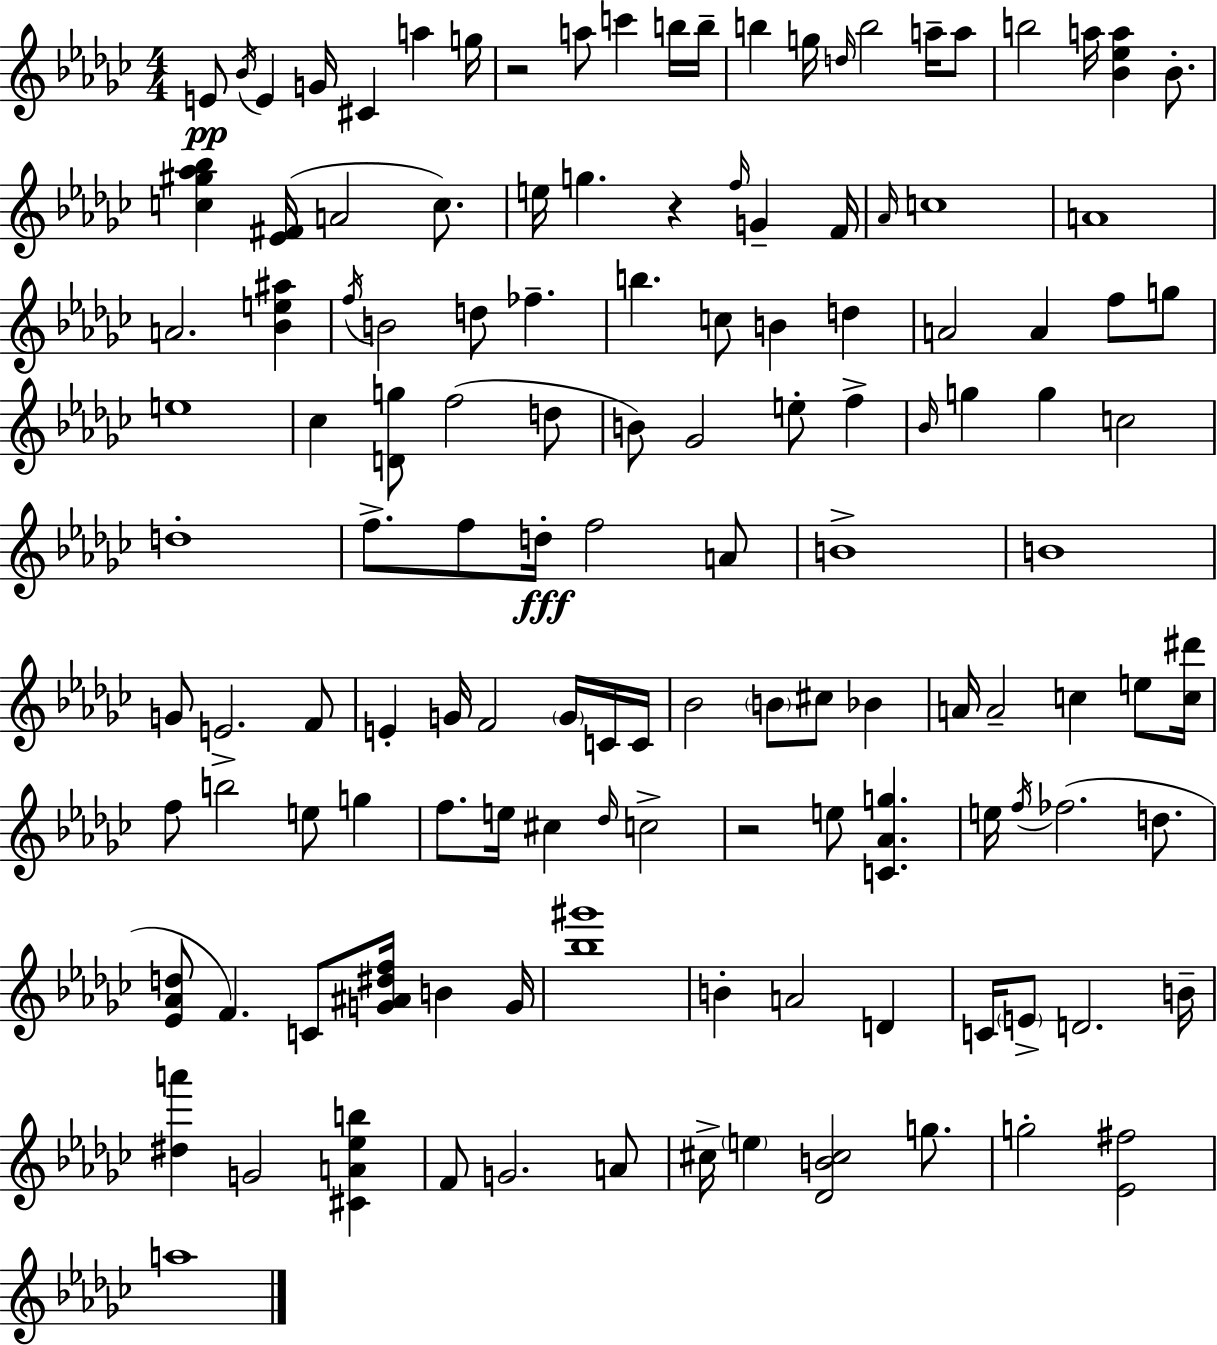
{
  \clef treble
  \numericTimeSignature
  \time 4/4
  \key ees \minor
  e'8\pp \acciaccatura { bes'16 } e'4 g'16 cis'4 a''4 g''16 | r2 a''8 c'''4 b''16 b''16-- | b''4 g''16 \grace { d''16 } b''2 a''16-- a''8 | b''2 a''16 <bes' ees'' a''>4 bes'8.-. | \break <c'' gis'' aes'' bes''>4 <ees' fis'>16( a'2 c''8.) | e''16 g''4. r4 \grace { f''16 } g'4-- f'16 | \grace { aes'16 } c''1 | a'1 | \break a'2. <bes' e'' ais''>4 | \acciaccatura { f''16 } b'2 d''8 fes''4.-- | b''4. c''8 b'4 d''4 | a'2 a'4 f''8 g''8 | \break e''1 | ces''4 <d' g''>8 f''2( d''8 | b'8) ges'2 e''8-. f''4-> | \grace { bes'16 } g''4 g''4 c''2 | \break d''1-. | f''8.-> f''8 d''16-.\fff f''2 a'8 | b'1-> | b'1 | \break g'8 e'2.-> f'8 | e'4-. g'16 f'2 \parenthesize g'16 c'16 c'16 | bes'2 \parenthesize b'8 cis''8 bes'4 | a'16 a'2-- c''4 e''8 <c'' dis'''>16 | \break f''8 b''2 e''8 g''4 | f''8. e''16 cis''4 \grace { des''16 } c''2-> | r2 e''8 <c' aes' g''>4. | e''16 \acciaccatura { f''16 }( fes''2. d''8. | \break <ees' aes' d''>8 f'4.) c'8 <g' ais' dis'' f''>16 b'4 g'16 | <bes'' gis'''>1 | b'4-. a'2 d'4 | c'16 \parenthesize e'8-> d'2. b'16-- | \break <dis'' a'''>4 g'2 <cis' a' ees'' b''>4 | f'8 g'2. a'8 | cis''16-> \parenthesize e''4 <des' b' cis''>2 g''8. | g''2-. <ees' fis''>2 | \break a''1 | \bar "|."
}